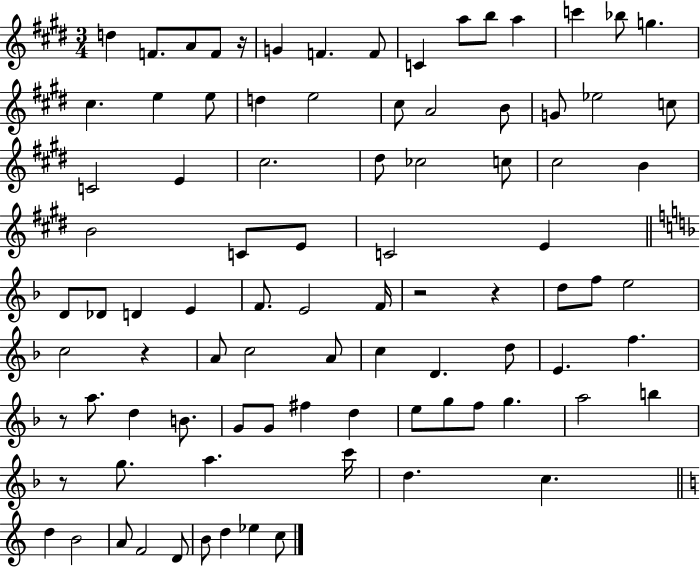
D5/q F4/e. A4/e F4/e R/s G4/q F4/q. F4/e C4/q A5/e B5/e A5/q C6/q Bb5/e G5/q. C#5/q. E5/q E5/e D5/q E5/h C#5/e A4/h B4/e G4/e Eb5/h C5/e C4/h E4/q C#5/h. D#5/e Cb5/h C5/e C#5/h B4/q B4/h C4/e E4/e C4/h E4/q D4/e Db4/e D4/q E4/q F4/e. E4/h F4/s R/h R/q D5/e F5/e E5/h C5/h R/q A4/e C5/h A4/e C5/q D4/q. D5/e E4/q. F5/q. R/e A5/e. D5/q B4/e. G4/e G4/e F#5/q D5/q E5/e G5/e F5/e G5/q. A5/h B5/q R/e G5/e. A5/q. C6/s D5/q. C5/q. D5/q B4/h A4/e F4/h D4/e B4/e D5/q Eb5/q C5/e